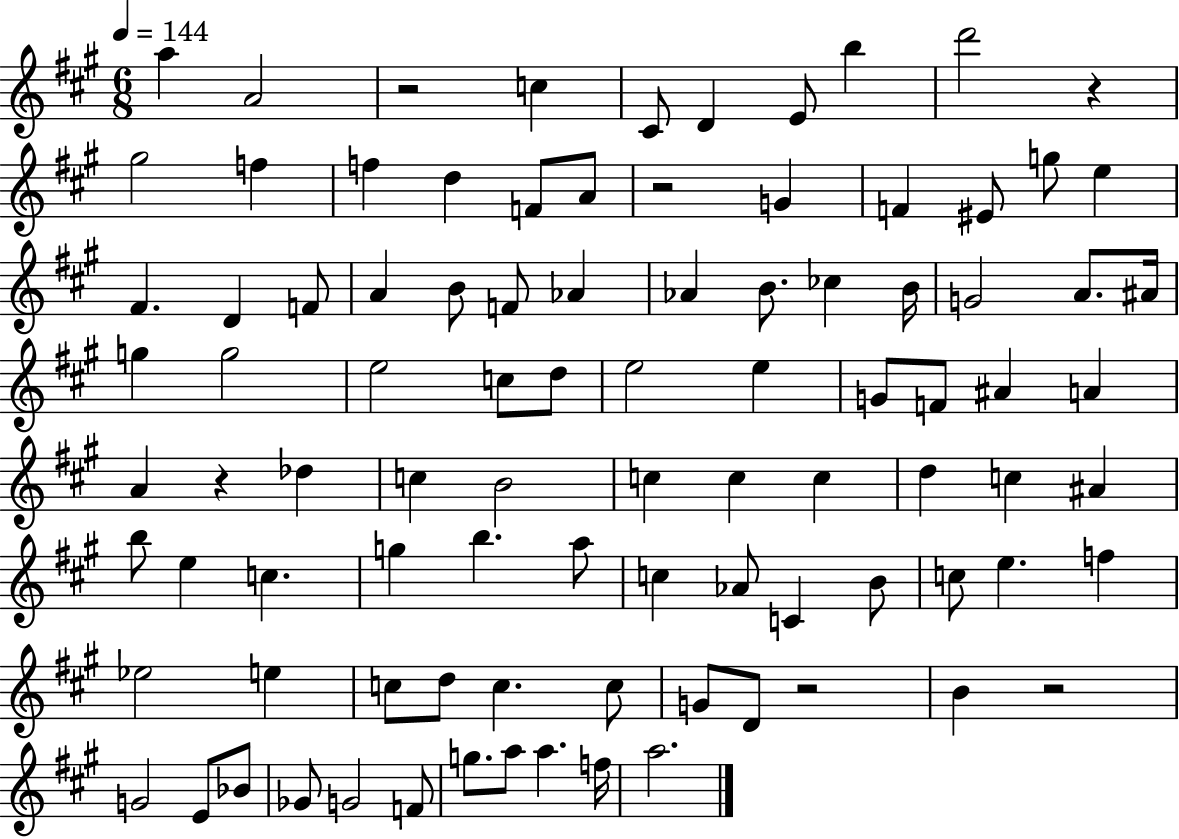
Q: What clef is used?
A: treble